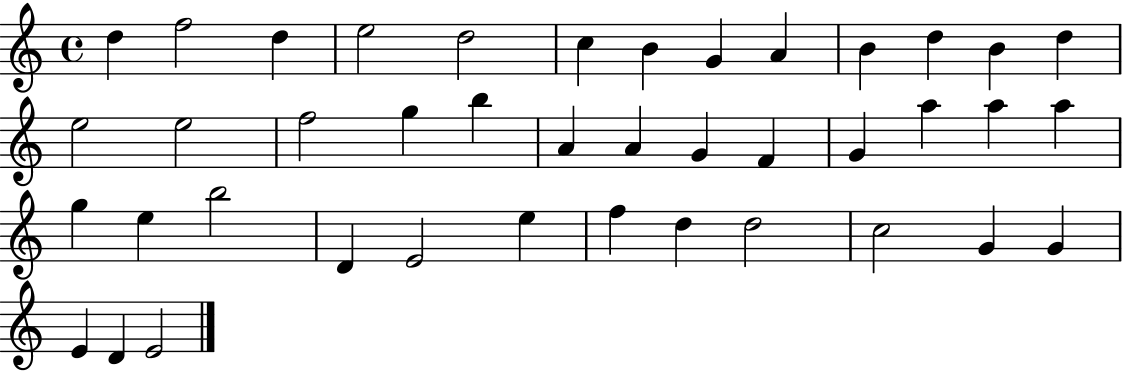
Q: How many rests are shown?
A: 0